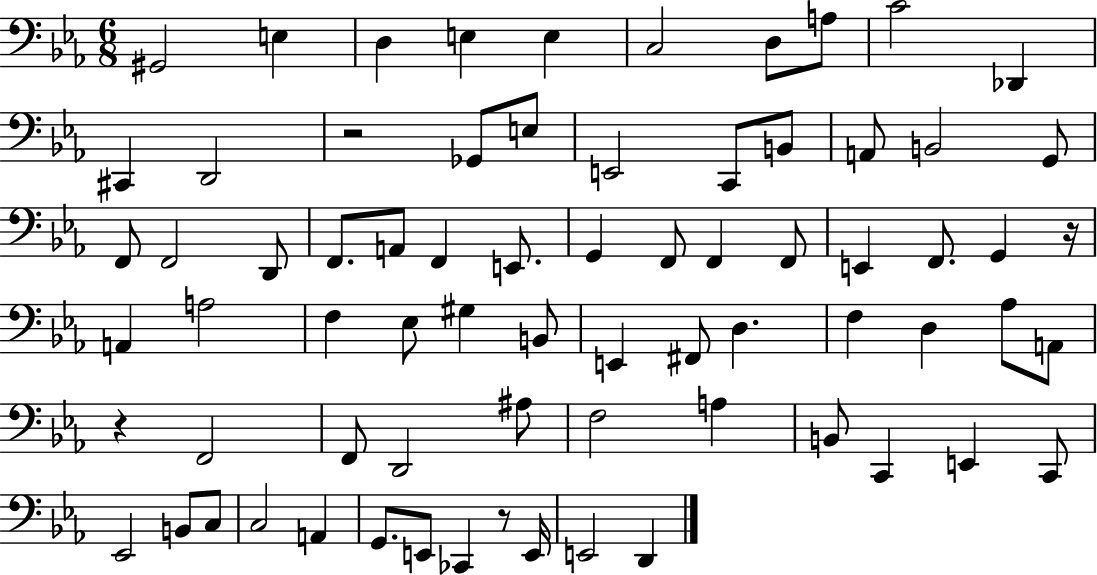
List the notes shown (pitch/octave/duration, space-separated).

G#2/h E3/q D3/q E3/q E3/q C3/h D3/e A3/e C4/h Db2/q C#2/q D2/h R/h Gb2/e E3/e E2/h C2/e B2/e A2/e B2/h G2/e F2/e F2/h D2/e F2/e. A2/e F2/q E2/e. G2/q F2/e F2/q F2/e E2/q F2/e. G2/q R/s A2/q A3/h F3/q Eb3/e G#3/q B2/e E2/q F#2/e D3/q. F3/q D3/q Ab3/e A2/e R/q F2/h F2/e D2/h A#3/e F3/h A3/q B2/e C2/q E2/q C2/e Eb2/h B2/e C3/e C3/h A2/q G2/e. E2/e Cb2/q R/e E2/s E2/h D2/q